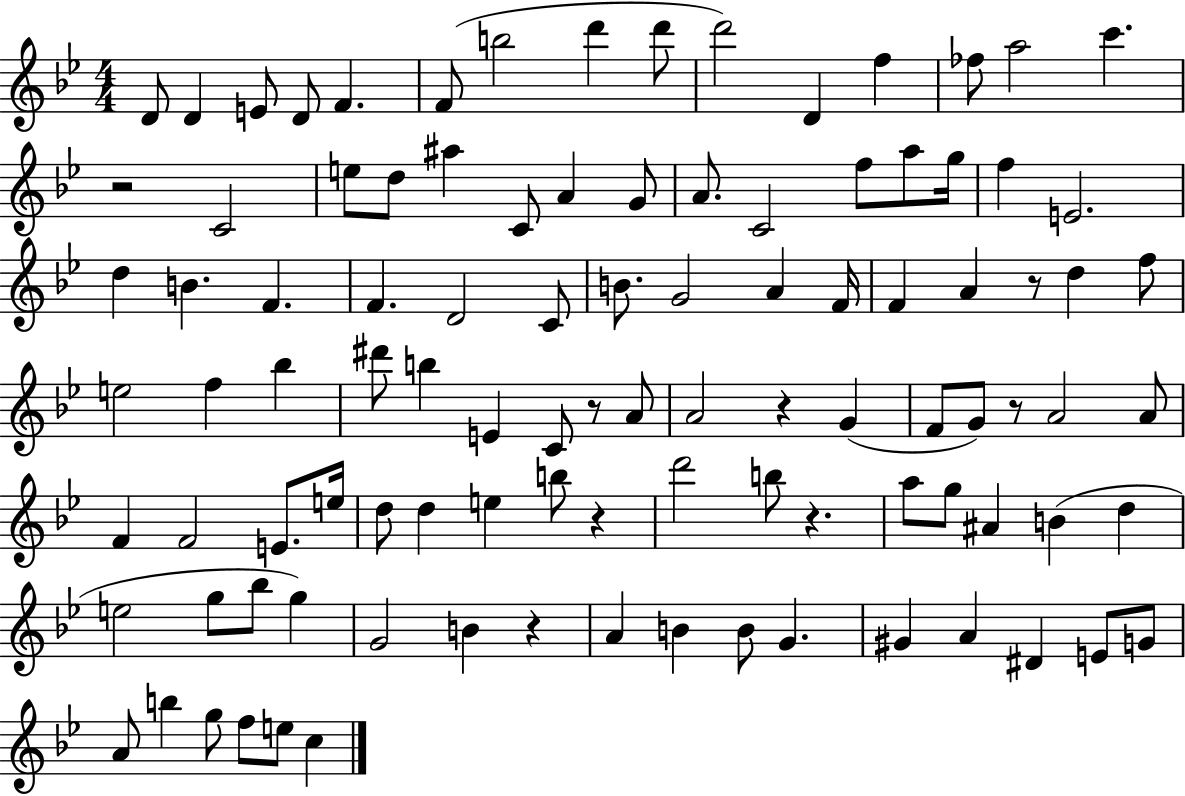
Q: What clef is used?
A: treble